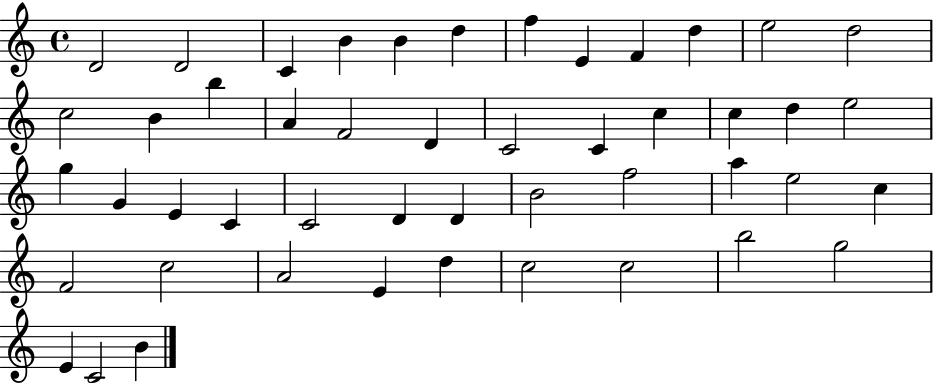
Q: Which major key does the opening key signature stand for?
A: C major